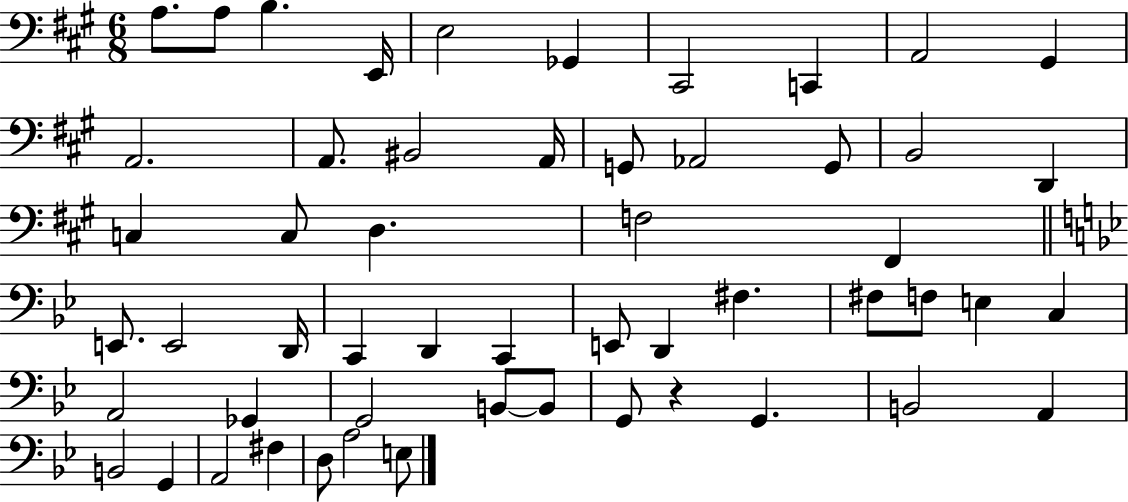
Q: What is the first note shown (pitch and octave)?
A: A3